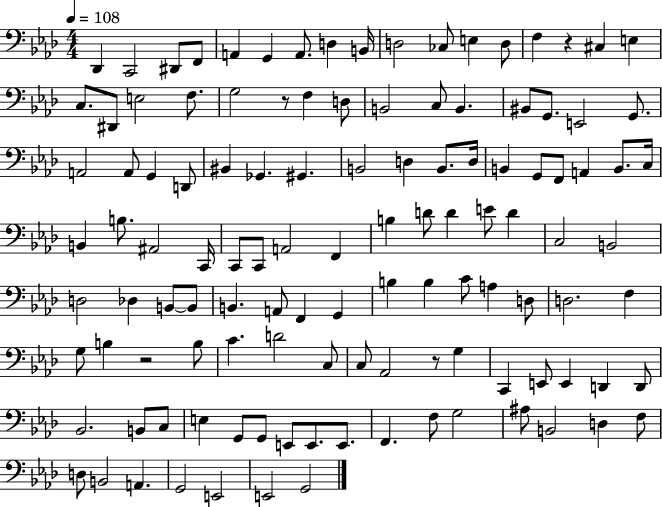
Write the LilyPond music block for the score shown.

{
  \clef bass
  \numericTimeSignature
  \time 4/4
  \key aes \major
  \tempo 4 = 108
  des,4 c,2 dis,8 f,8 | a,4 g,4 a,8. d4 b,16 | d2 ces8 e4 d8 | f4 r4 cis4 e4 | \break c8. dis,8 e2 f8. | g2 r8 f4 d8 | b,2 c8 b,4. | bis,8 g,8. e,2 g,8. | \break a,2 a,8 g,4 d,8 | bis,4 ges,4. gis,4. | b,2 d4 b,8. d16 | b,4 g,8 f,8 a,4 b,8. c16 | \break b,4 b8. ais,2 c,16 | c,8 c,8 a,2 f,4 | b4 d'8 d'4 e'8 d'4 | c2 b,2 | \break d2 des4 b,8~ b,8 | b,4. a,8 f,4 g,4 | b4 b4 c'8 a4 d8 | d2. f4 | \break g8 b4 r2 b8 | c'4. d'2 c8 | c8 aes,2 r8 g4 | c,4 e,8 e,4 d,4 d,8 | \break bes,2. b,8 c8 | e4 g,8 g,8 e,8 e,8. e,8. | f,4. f8 g2 | ais8 b,2 d4 f8 | \break d8 b,2 a,4. | g,2 e,2 | e,2 g,2 | \bar "|."
}